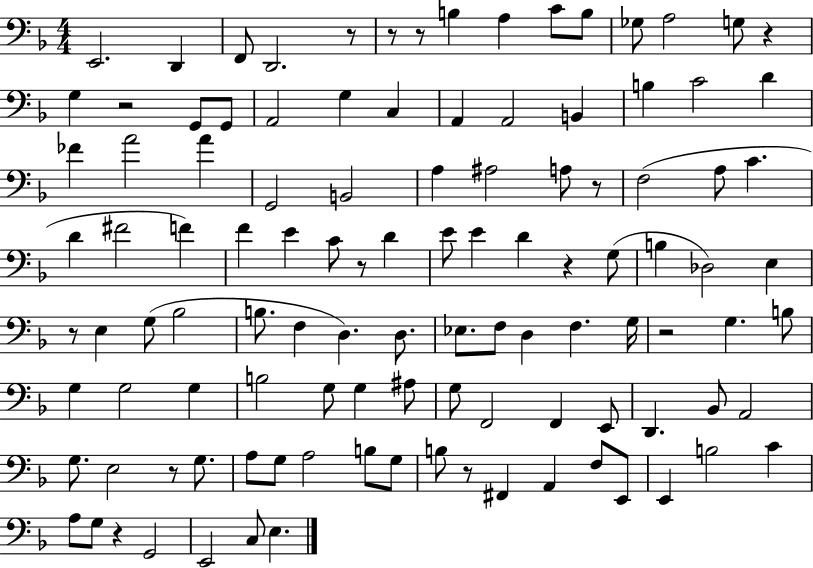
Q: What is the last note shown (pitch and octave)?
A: E3